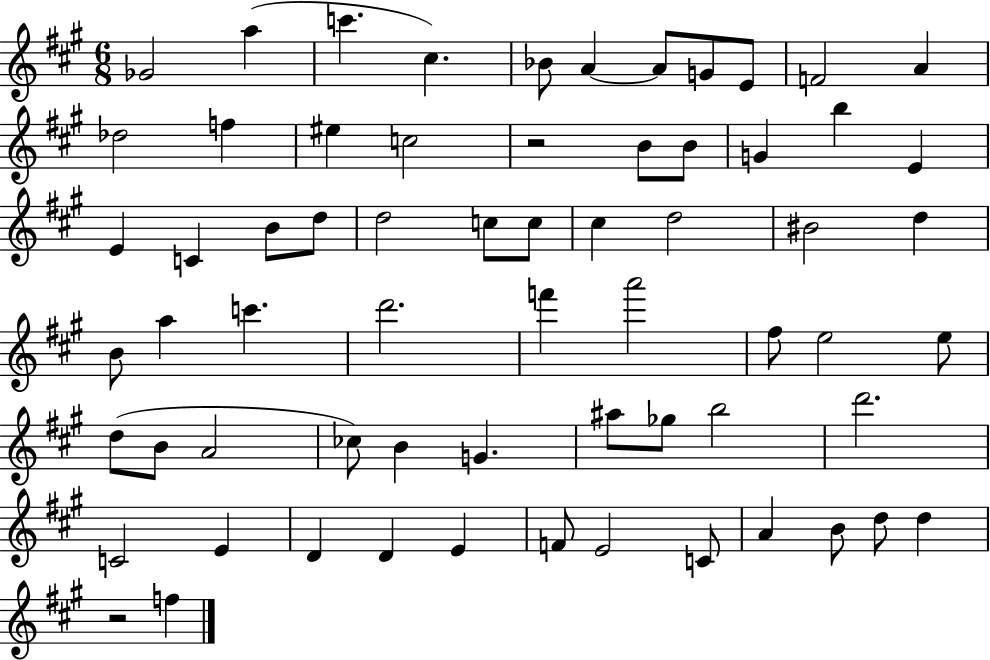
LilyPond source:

{
  \clef treble
  \numericTimeSignature
  \time 6/8
  \key a \major
  ges'2 a''4( | c'''4. cis''4.) | bes'8 a'4~ a'8 g'8 e'8 | f'2 a'4 | \break des''2 f''4 | eis''4 c''2 | r2 b'8 b'8 | g'4 b''4 e'4 | \break e'4 c'4 b'8 d''8 | d''2 c''8 c''8 | cis''4 d''2 | bis'2 d''4 | \break b'8 a''4 c'''4. | d'''2. | f'''4 a'''2 | fis''8 e''2 e''8 | \break d''8( b'8 a'2 | ces''8) b'4 g'4. | ais''8 ges''8 b''2 | d'''2. | \break c'2 e'4 | d'4 d'4 e'4 | f'8 e'2 c'8 | a'4 b'8 d''8 d''4 | \break r2 f''4 | \bar "|."
}